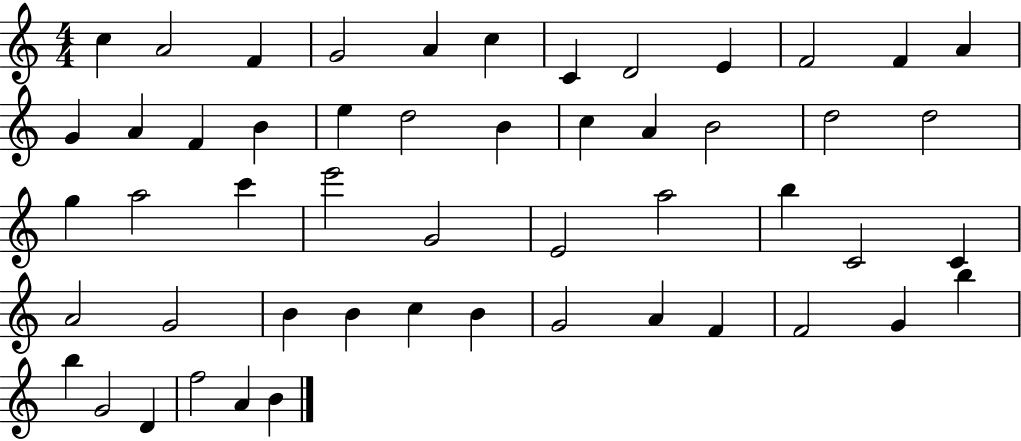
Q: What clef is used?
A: treble